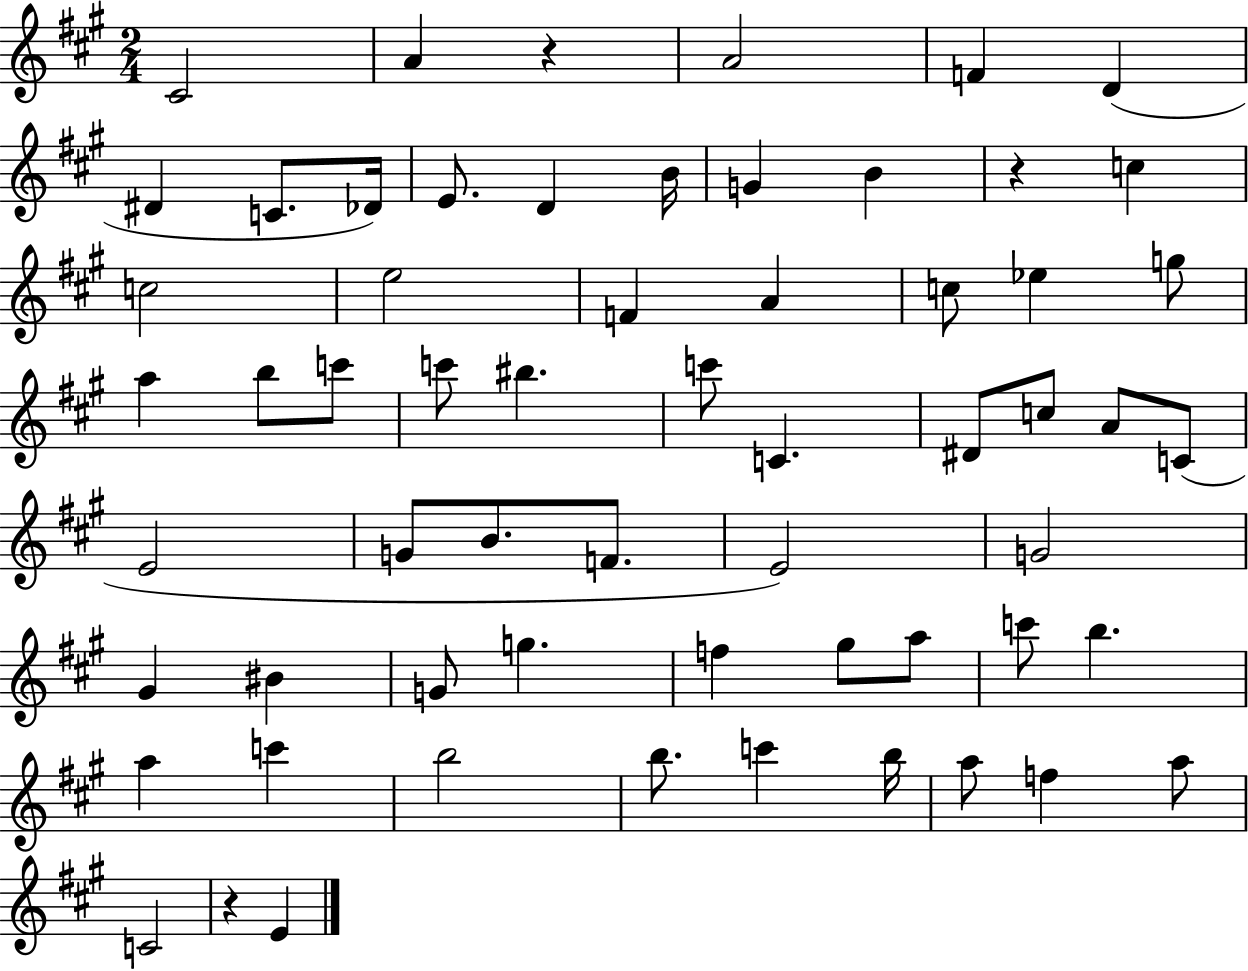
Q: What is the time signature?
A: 2/4